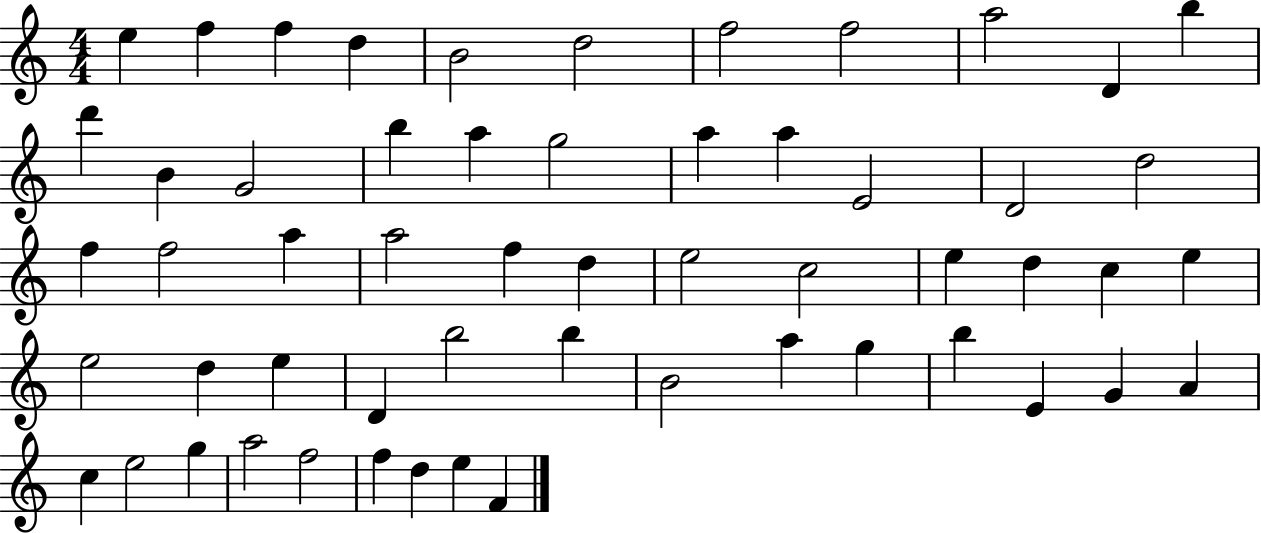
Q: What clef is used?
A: treble